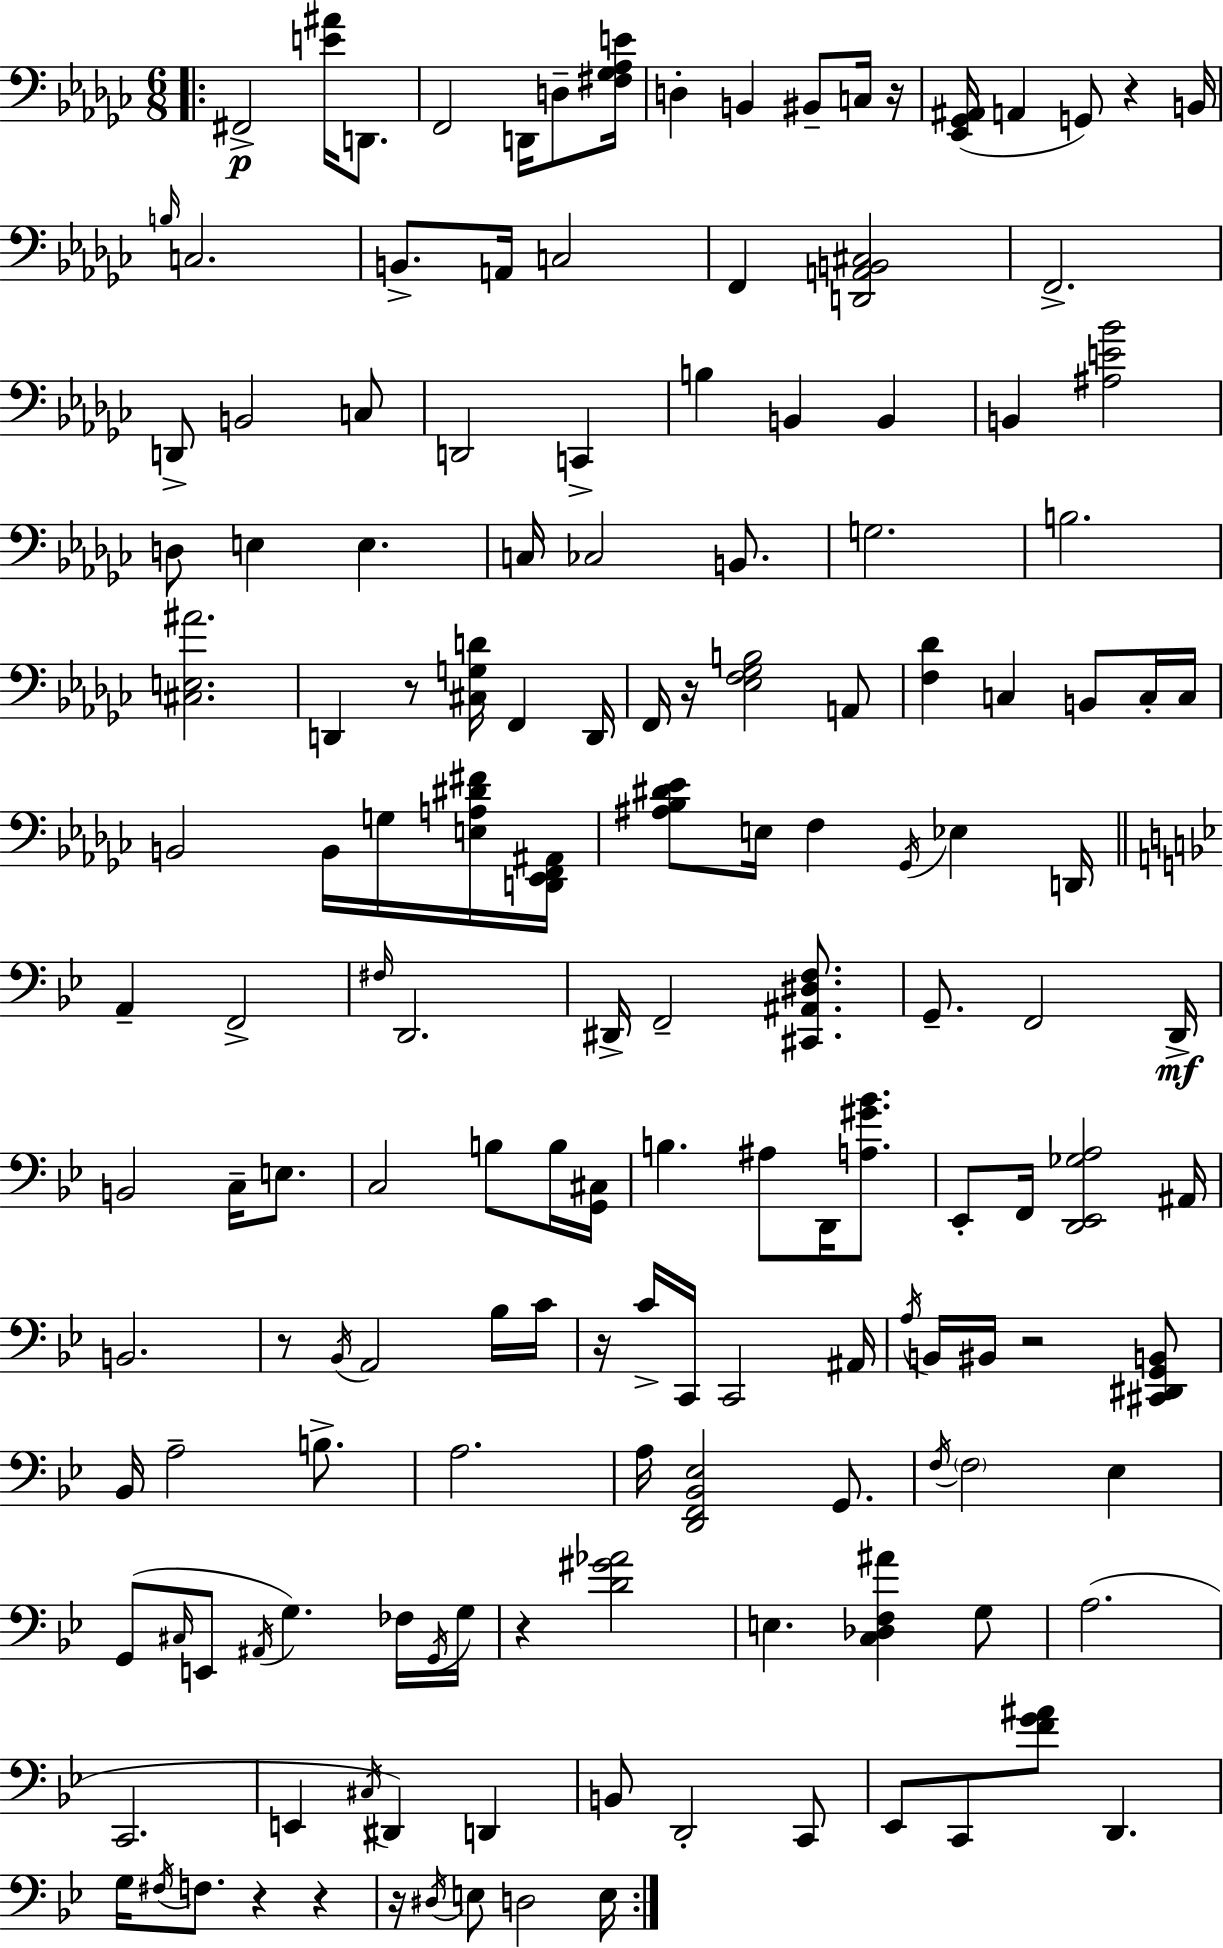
X:1
T:
M:6/8
L:1/8
K:Ebm clef=bass
|: !p!!accent!^F,,4 [=E^A]/2 =D,,3/2 | F,,4 =D,,/2 !tenuto!=D, [^F,G,A,=E]/2 | .=D,2 =B,,2 !tenuto!^B,, =C,/2 z/2 | ([E,,G,,^A,,]/2 =A,,2 =G,,) z2 =B,,/2 |
{=B,/2} =C,6 | !accent!=B,,3/2 =A,,/2 =C,4 | F,,2 [=D,,=A,,=B,,^C,]4 | !accent!F,,6 |
!accent!=D,, =B,,4 =C, | =D,,4 !accent!=C,,2 | =B,2 =B,,2 =B,,2 | =B,,2 [^A,=E_B]4 |
=D, =E,2 =E,3 | =C,/2 _C,4 =B,,3/2 | =G,6 | =B,6 |
[^C,=E,^A]6 | =D,,2 z [^C,=G,=D]/2 F,,2 =D,,/2 | F,,/2 z/2 [E,F,G,=B,]4 =A,, | [F,D]2 =C,2 =B,, .=C,/2 =C,/2 |
=B,,4 =B,,/2 =G,/2 [=E,=A,^D^F]/2 [=D,,_E,,=F,,^A,,]/2 | [^A,B,^DE] =E,/2 F,2 {/G,,/2} _E,2 =D,,/2 ||
K:Gm clef=bass
!tenuto!A,,2 !accent!F,,4 | {^F,/2} D,,6 | !accent!^D,,/2 !tenuto!F,,4 [^C,,^A,,^D,F,]3/2 | !tenuto!G,,3/2 F,,4 !mf!!accent!D,,/2 |
=B,,4 !tenuto!C,/2 =E,3/2 | C,4 =B, =B,/2 [G,,^C,]/2 | =B,3 ^A, D,,/2 [=A,^G_B]3/2 | .E,, F,,/2 [D,,E,,_G,A,]4 ^A,,/2 |
=B,,6 | z {/B,,/2} A,,4 B,/2 C/2 | z/2 !accent!C/2 C,,/2 C,,4 ^A,,/2 | {/A,/2} =B,,/2 ^B,,/2 z4 [^C,,^D,,G,,=B,,] |
B,,/2 !tenuto!A,4 !accent!=B,3/2 | A,6 | A,/2 [D,,F,,B,,E,]4 G,,3/2 | {/F,/2} F,4 E,2 |
(G,, {^C,/2} =E,, {/^A,,/2} G,3) _F,/2 {/G,,/2} G,/2 | z2 [D^G_A]4 | =E,3 [C,_D,F,^A]2 G, | (A,6 |
C,,6 | =E,,2 {/^C,/2} ^D,,2) =D,,2 | =B,, .D,,4 C,, | E,, C,, [FG^A] D,,3 |
G,/2 {/^F,/2} =F,3/2 z2 z2 | z/2 {/^D,/2} =E, =D,4 =E,/2 :|